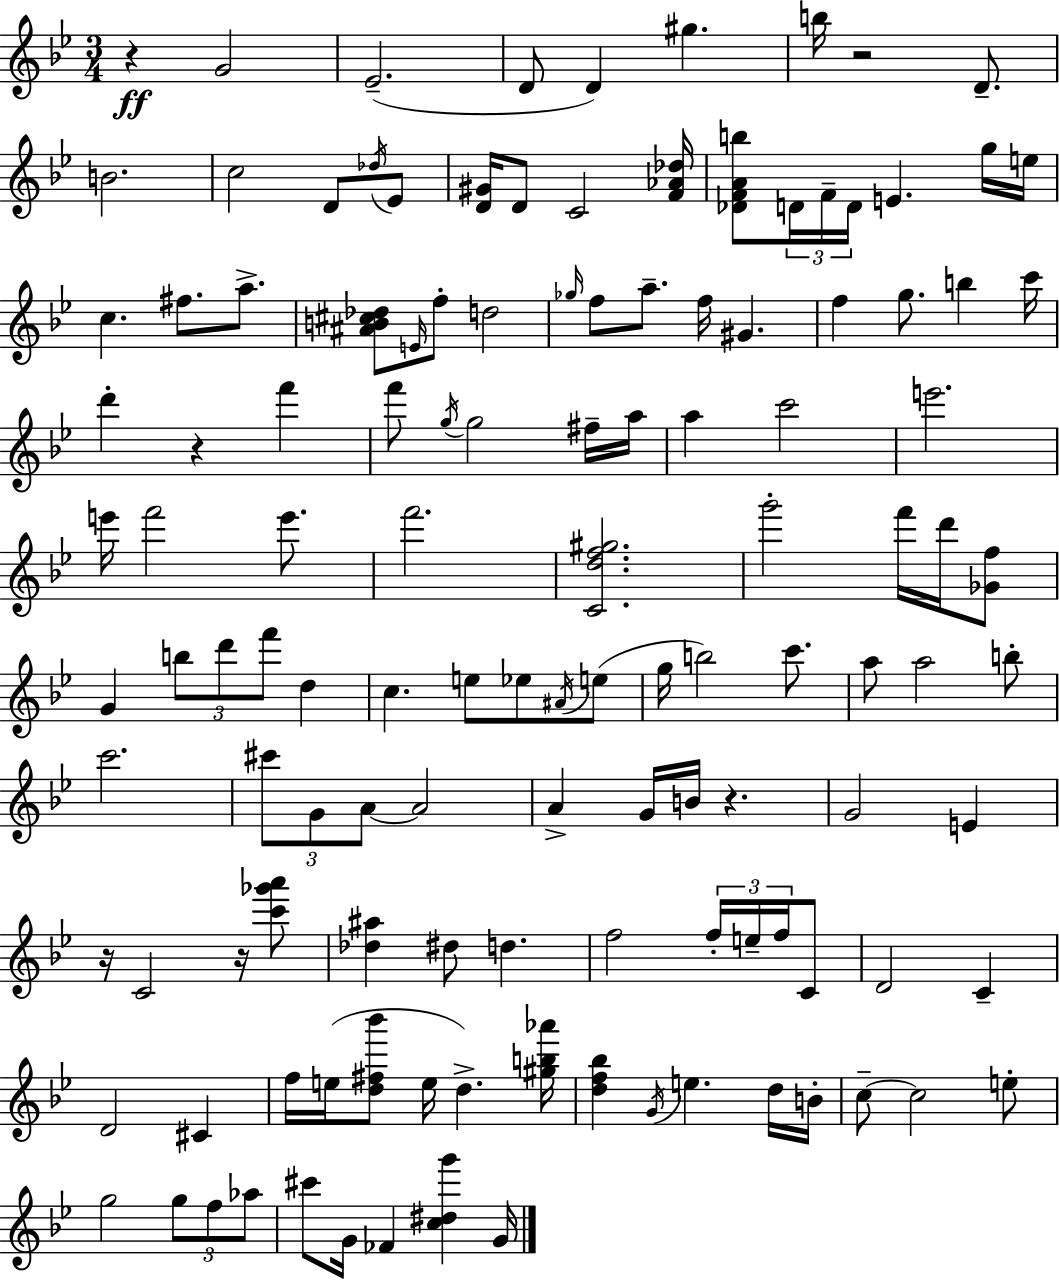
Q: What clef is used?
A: treble